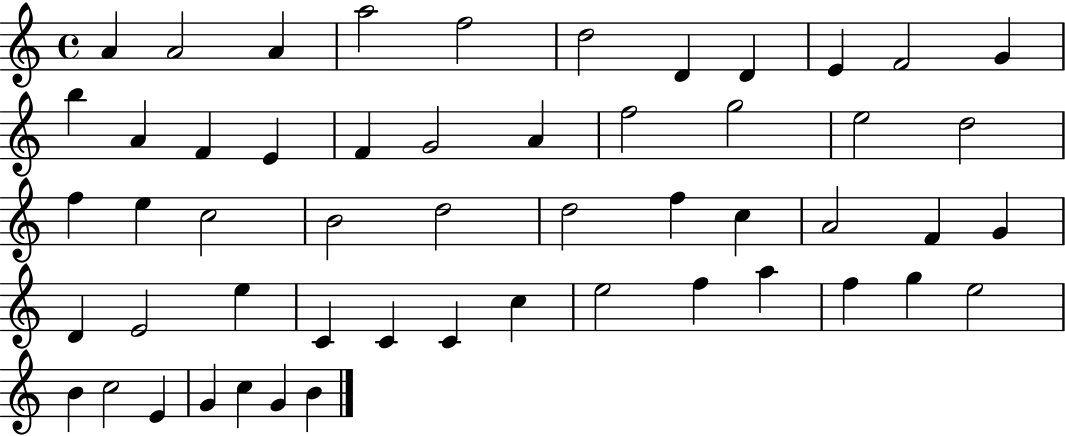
A4/q A4/h A4/q A5/h F5/h D5/h D4/q D4/q E4/q F4/h G4/q B5/q A4/q F4/q E4/q F4/q G4/h A4/q F5/h G5/h E5/h D5/h F5/q E5/q C5/h B4/h D5/h D5/h F5/q C5/q A4/h F4/q G4/q D4/q E4/h E5/q C4/q C4/q C4/q C5/q E5/h F5/q A5/q F5/q G5/q E5/h B4/q C5/h E4/q G4/q C5/q G4/q B4/q